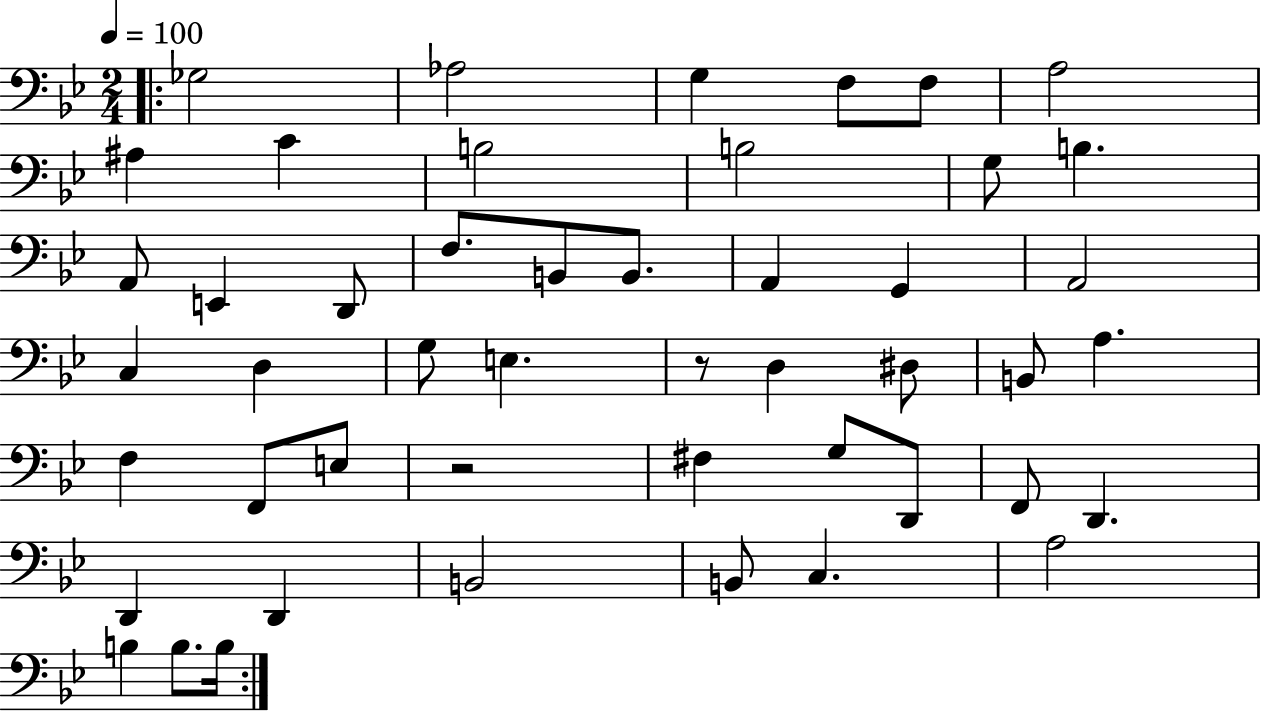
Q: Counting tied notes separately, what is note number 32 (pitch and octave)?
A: E3